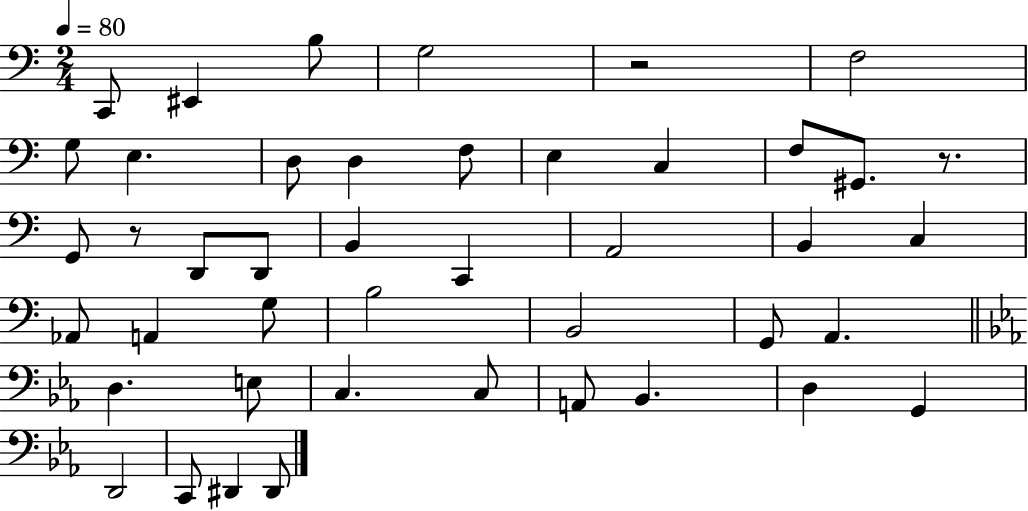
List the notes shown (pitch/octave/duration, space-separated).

C2/e E#2/q B3/e G3/h R/h F3/h G3/e E3/q. D3/e D3/q F3/e E3/q C3/q F3/e G#2/e. R/e. G2/e R/e D2/e D2/e B2/q C2/q A2/h B2/q C3/q Ab2/e A2/q G3/e B3/h B2/h G2/e A2/q. D3/q. E3/e C3/q. C3/e A2/e Bb2/q. D3/q G2/q D2/h C2/e D#2/q D#2/e